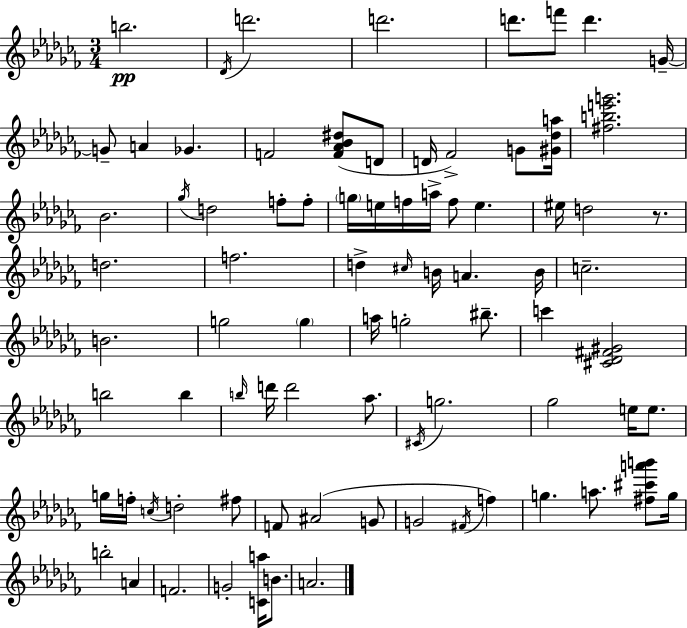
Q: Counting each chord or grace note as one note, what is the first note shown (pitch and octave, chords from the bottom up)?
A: B5